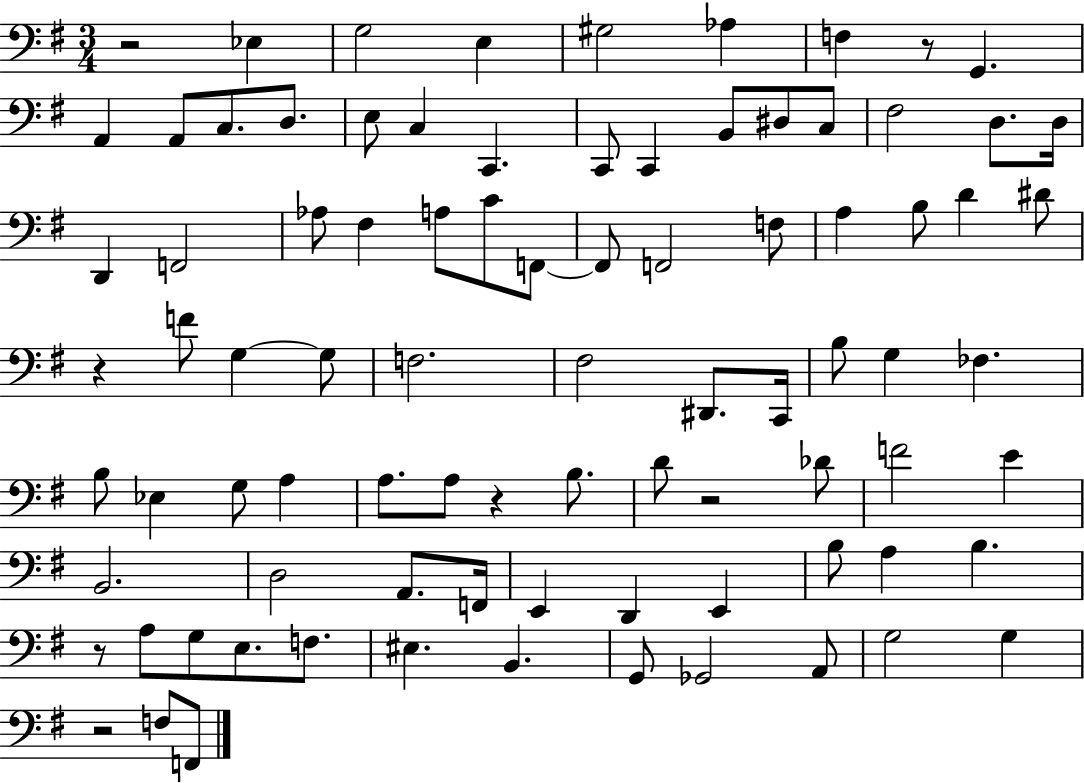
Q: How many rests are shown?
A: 7